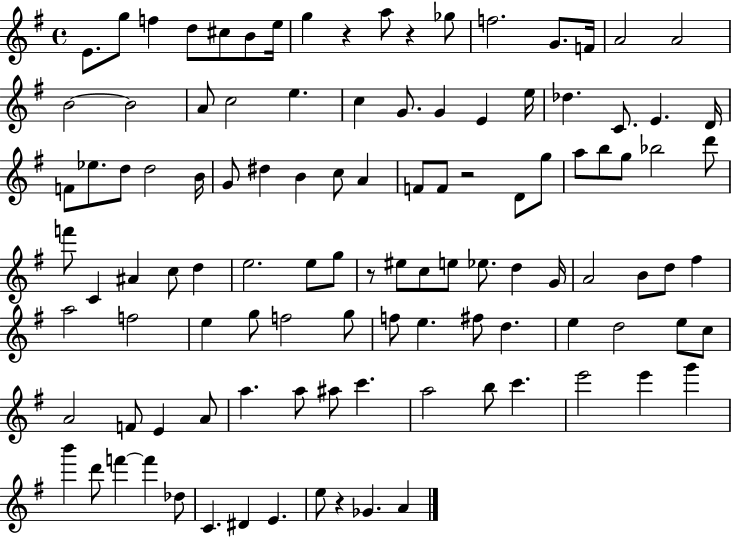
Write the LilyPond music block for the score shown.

{
  \clef treble
  \time 4/4
  \defaultTimeSignature
  \key g \major
  e'8. g''8 f''4 d''8 cis''8 b'8 e''16 | g''4 r4 a''8 r4 ges''8 | f''2. g'8. f'16 | a'2 a'2 | \break b'2~ b'2 | a'8 c''2 e''4. | c''4 g'8. g'4 e'4 e''16 | des''4. c'8. e'4. d'16 | \break f'8 ees''8. d''8 d''2 b'16 | g'8 dis''4 b'4 c''8 a'4 | f'8 f'8 r2 d'8 g''8 | a''8 b''8 g''8 bes''2 d'''8 | \break f'''8 c'4 ais'4 c''8 d''4 | e''2. e''8 g''8 | r8 eis''8 c''8 e''8 ees''8. d''4 g'16 | a'2 b'8 d''8 fis''4 | \break a''2 f''2 | e''4 g''8 f''2 g''8 | f''8 e''4. fis''8 d''4. | e''4 d''2 e''8 c''8 | \break a'2 f'8 e'4 a'8 | a''4. a''8 ais''8 c'''4. | a''2 b''8 c'''4. | e'''2 e'''4 g'''4 | \break b'''4 d'''8 f'''4~ f'''4 des''8 | c'4. dis'4 e'4. | e''8 r4 ges'4. a'4 | \bar "|."
}